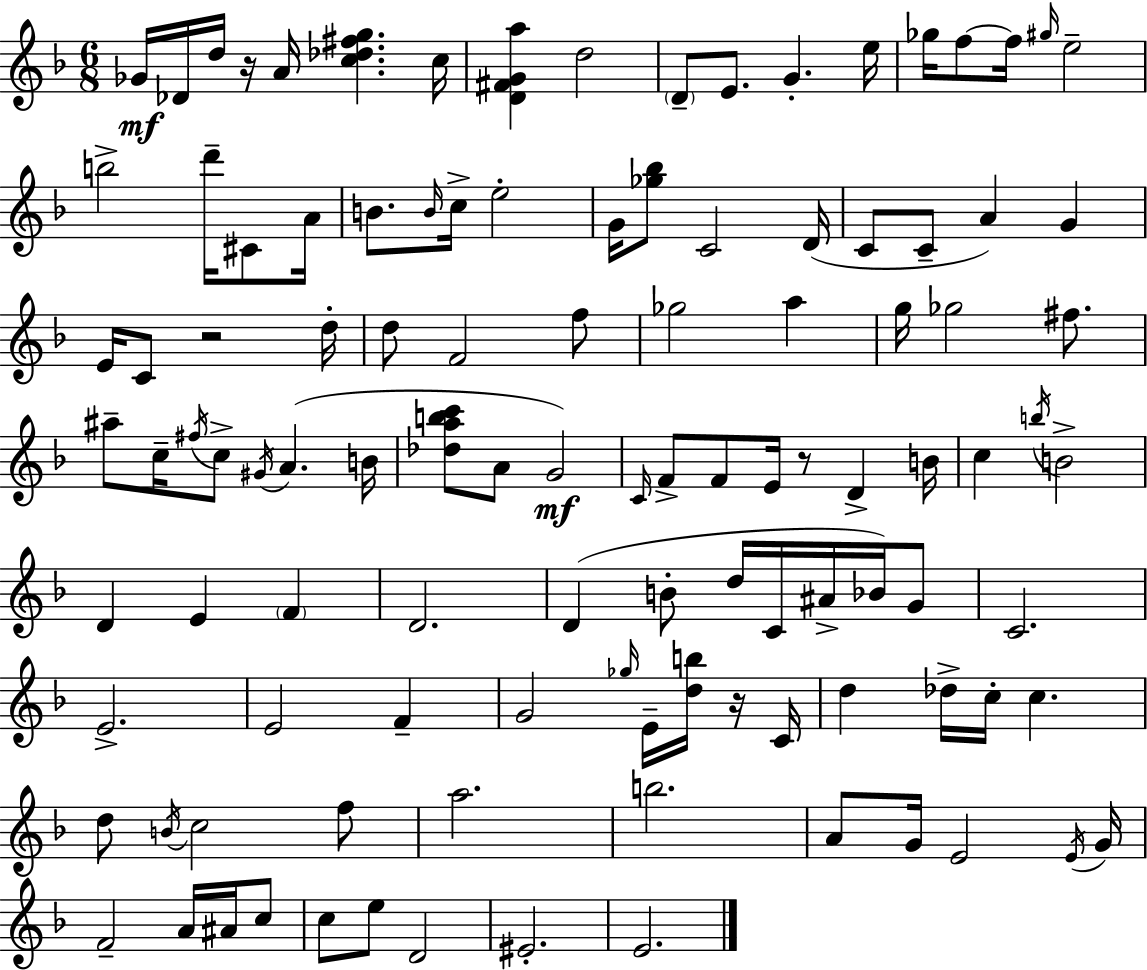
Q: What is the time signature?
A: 6/8